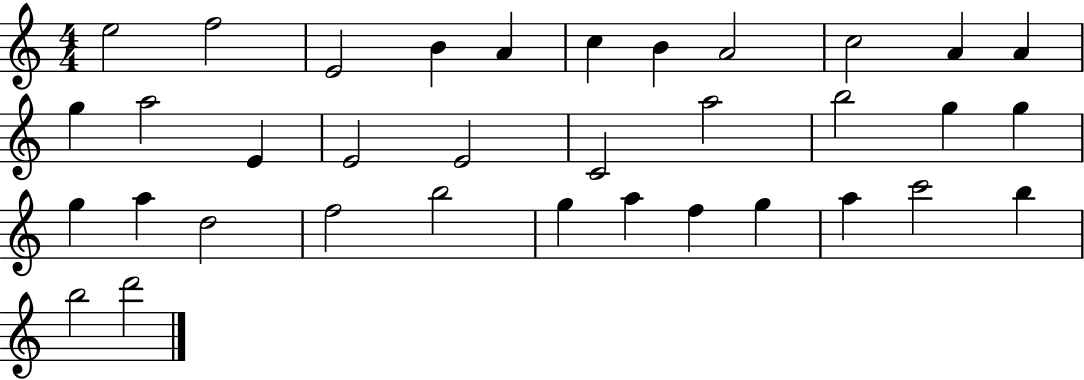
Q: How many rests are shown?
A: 0